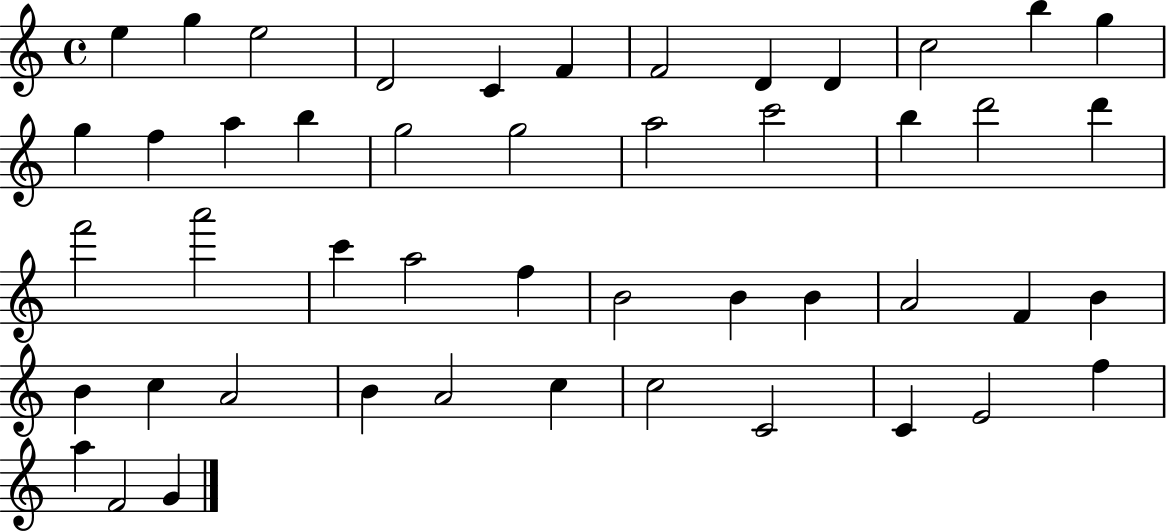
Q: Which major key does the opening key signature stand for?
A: C major